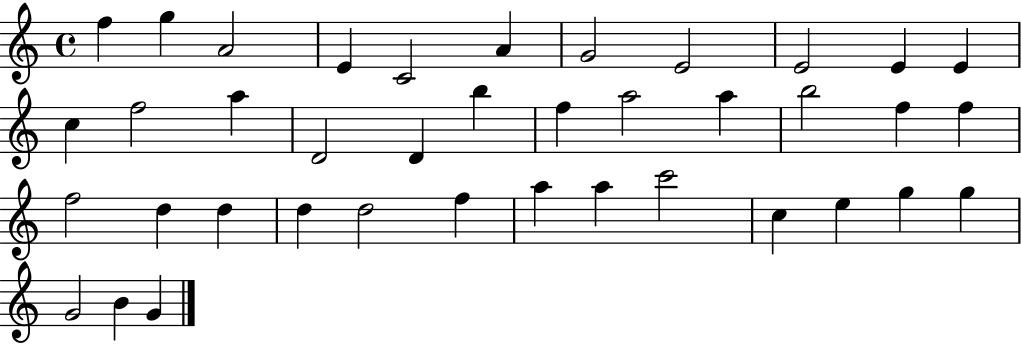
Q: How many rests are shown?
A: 0